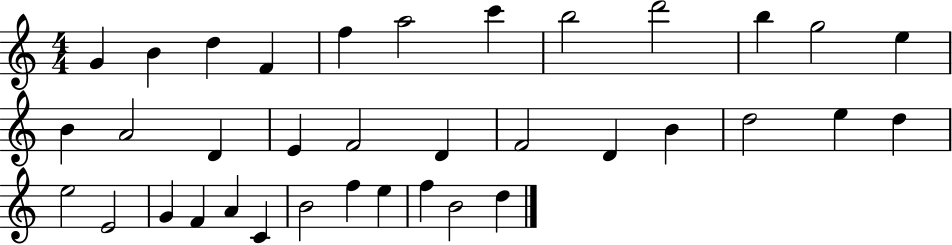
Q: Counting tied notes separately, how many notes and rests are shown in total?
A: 36